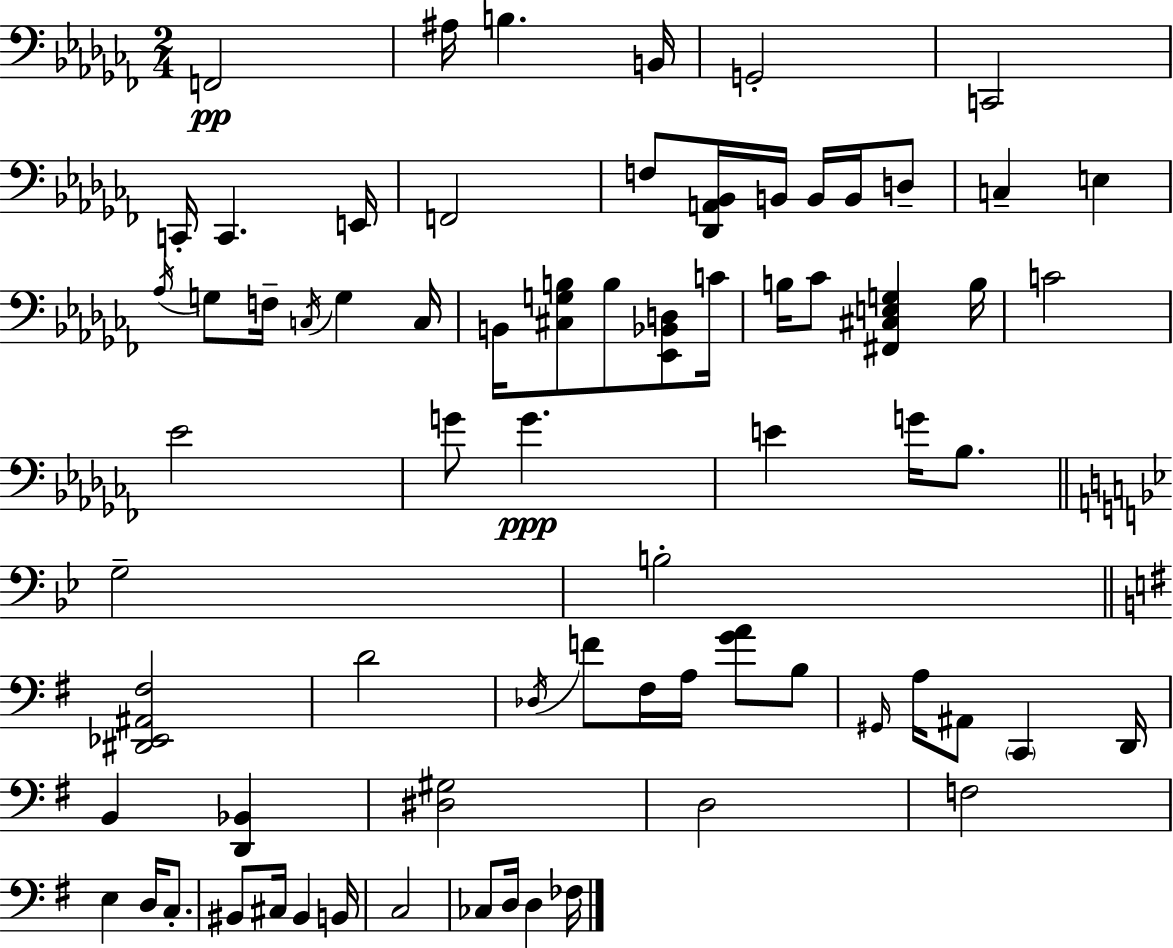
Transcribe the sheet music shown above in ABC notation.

X:1
T:
M:2/4
L:1/8
K:Abm clef=bass
!pp!=F,,4 | ^A,/2 =B,3 =B,,/2 | .=G,,4 | =C,,4 |
.=C,,/2 =C,,3 =E,,/2 | =F,,4 | =F, [D,,=A,,B,,]/2 =B,,/2 =B,,/2 =B,,/2 !tenuto!=D, | !tenuto!=C,2 =E,2 |
{/A,/2} =G, !tenuto!=F,/2 {/=C,/2} =G,2 =C,/2 | =B,,/2 [^C,=G,=B,] =B, [E,,_B,,=D,] =C/2 | =B,/2 C [^F,,^C,=E,=G,]2 =B,/2 | =C4 |
E4 | =G !ppp!=G3 | =E2 =G/2 B,3/2 ||
K:Gm clef=bass
!tenuto!G,4 | .=B,4 ||
K:G clef=bass
[^D,,_E,,^A,,F,]4 | D4 | {/_D,/2} =F ^F,/2 A,/2 [GA] B, | {^G,,/2} A,/2 ^A,, C,,2 D,,/2 |
B,,2 [D,,_B,,]2 | [^D,^G,]4 | D,4 | =F,4 |
E,2 D,/2 .C,3/2 | ^B,, ^C,/2 ^B,,2 =B,,/2 | C,4 | _C, D,/2 D,2 _F,/2 |]